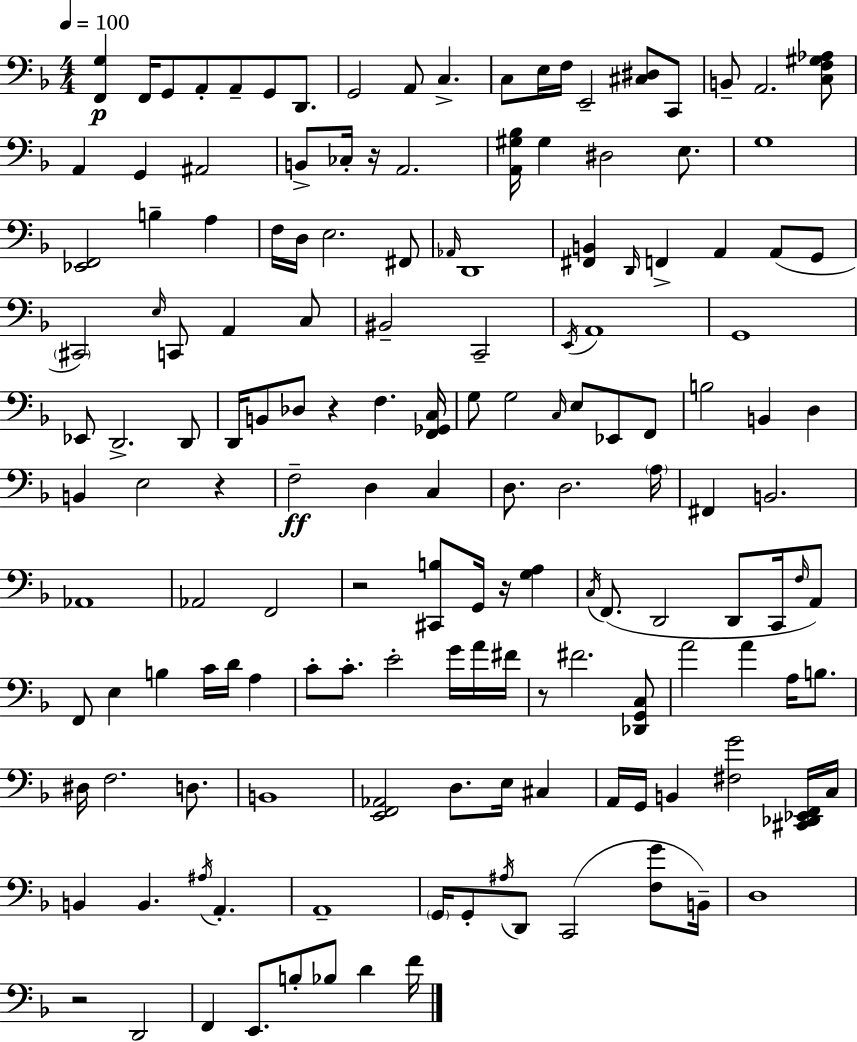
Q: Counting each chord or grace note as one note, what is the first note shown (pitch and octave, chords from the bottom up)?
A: [F2,G3]